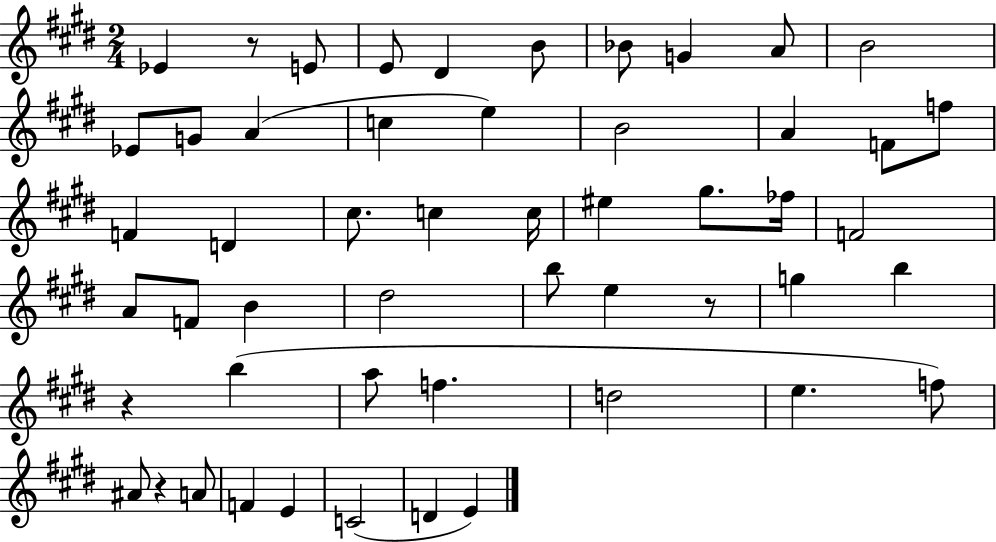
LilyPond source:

{
  \clef treble
  \numericTimeSignature
  \time 2/4
  \key e \major
  ees'4 r8 e'8 | e'8 dis'4 b'8 | bes'8 g'4 a'8 | b'2 | \break ees'8 g'8 a'4( | c''4 e''4) | b'2 | a'4 f'8 f''8 | \break f'4 d'4 | cis''8. c''4 c''16 | eis''4 gis''8. fes''16 | f'2 | \break a'8 f'8 b'4 | dis''2 | b''8 e''4 r8 | g''4 b''4 | \break r4 b''4( | a''8 f''4. | d''2 | e''4. f''8) | \break ais'8 r4 a'8 | f'4 e'4 | c'2( | d'4 e'4) | \break \bar "|."
}